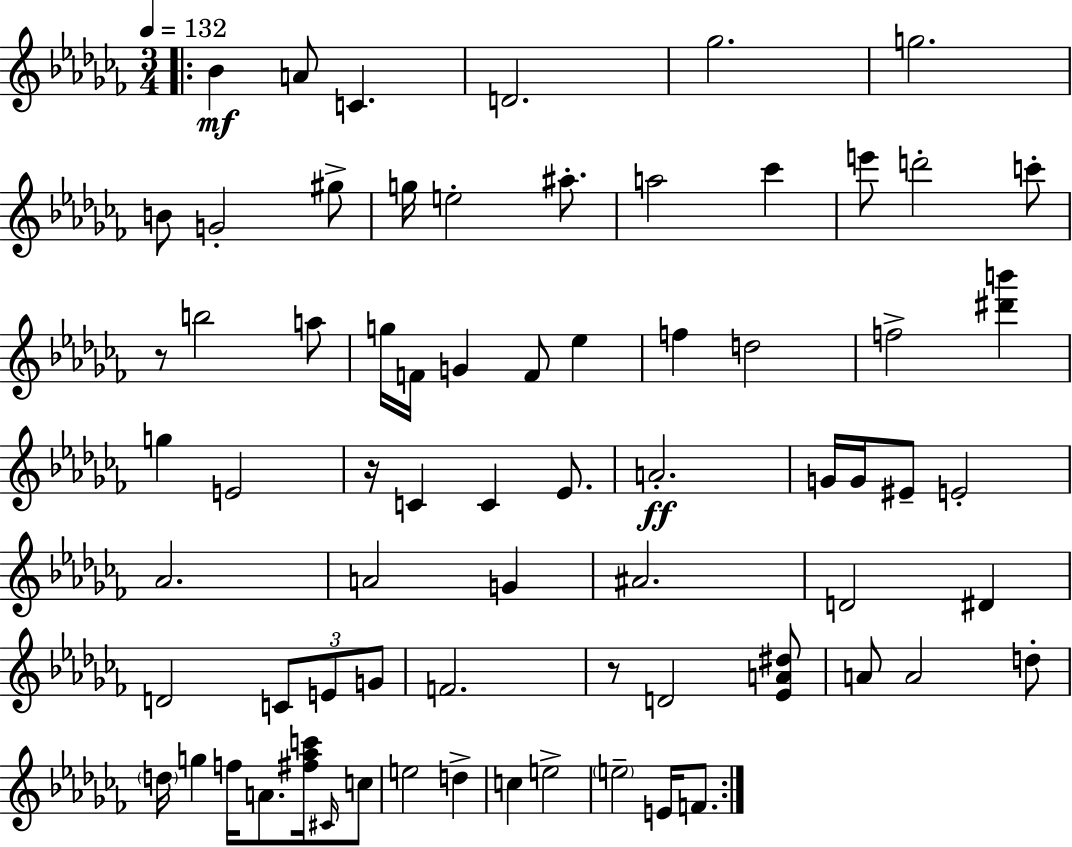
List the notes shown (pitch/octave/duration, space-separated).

Bb4/q A4/e C4/q. D4/h. Gb5/h. G5/h. B4/e G4/h G#5/e G5/s E5/h A#5/e. A5/h Cb6/q E6/e D6/h C6/e R/e B5/h A5/e G5/s F4/s G4/q F4/e Eb5/q F5/q D5/h F5/h [D#6,B6]/q G5/q E4/h R/s C4/q C4/q Eb4/e. A4/h. G4/s G4/s E#4/e E4/h Ab4/h. A4/h G4/q A#4/h. D4/h D#4/q D4/h 3(C4/e E4/e G4/e) F4/h. R/e D4/h [Eb4,A4,D#5]/e A4/e A4/h D5/e D5/s G5/q F5/s A4/e. [F#5,Ab5,C6]/s {C#4/s} C5/e E5/h D5/q C5/q E5/h E5/h E4/s F4/e.